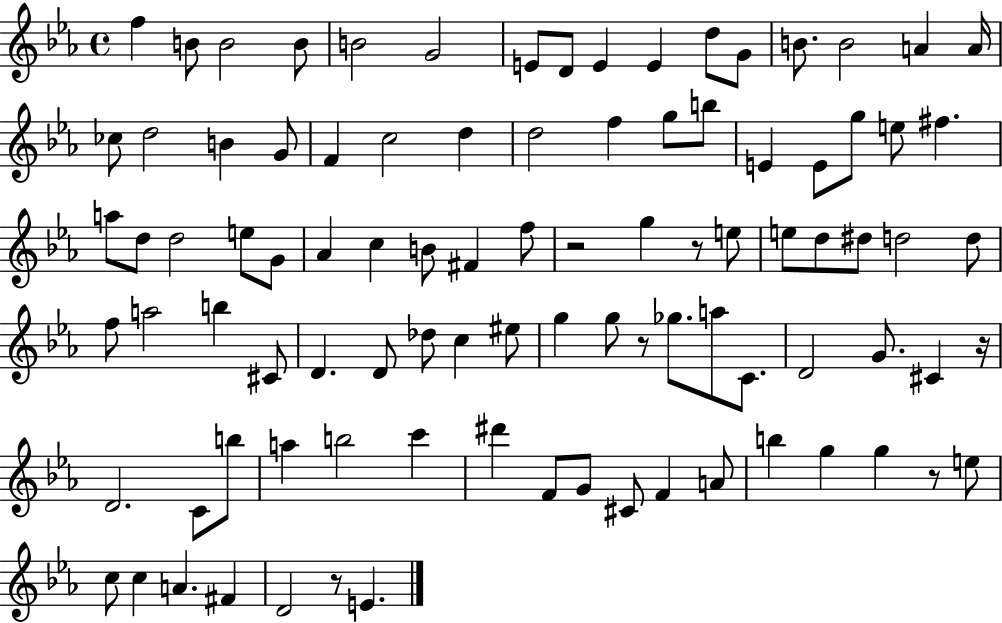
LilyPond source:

{
  \clef treble
  \time 4/4
  \defaultTimeSignature
  \key ees \major
  f''4 b'8 b'2 b'8 | b'2 g'2 | e'8 d'8 e'4 e'4 d''8 g'8 | b'8. b'2 a'4 a'16 | \break ces''8 d''2 b'4 g'8 | f'4 c''2 d''4 | d''2 f''4 g''8 b''8 | e'4 e'8 g''8 e''8 fis''4. | \break a''8 d''8 d''2 e''8 g'8 | aes'4 c''4 b'8 fis'4 f''8 | r2 g''4 r8 e''8 | e''8 d''8 dis''8 d''2 d''8 | \break f''8 a''2 b''4 cis'8 | d'4. d'8 des''8 c''4 eis''8 | g''4 g''8 r8 ges''8. a''8 c'8. | d'2 g'8. cis'4 r16 | \break d'2. c'8 b''8 | a''4 b''2 c'''4 | dis'''4 f'8 g'8 cis'8 f'4 a'8 | b''4 g''4 g''4 r8 e''8 | \break c''8 c''4 a'4. fis'4 | d'2 r8 e'4. | \bar "|."
}